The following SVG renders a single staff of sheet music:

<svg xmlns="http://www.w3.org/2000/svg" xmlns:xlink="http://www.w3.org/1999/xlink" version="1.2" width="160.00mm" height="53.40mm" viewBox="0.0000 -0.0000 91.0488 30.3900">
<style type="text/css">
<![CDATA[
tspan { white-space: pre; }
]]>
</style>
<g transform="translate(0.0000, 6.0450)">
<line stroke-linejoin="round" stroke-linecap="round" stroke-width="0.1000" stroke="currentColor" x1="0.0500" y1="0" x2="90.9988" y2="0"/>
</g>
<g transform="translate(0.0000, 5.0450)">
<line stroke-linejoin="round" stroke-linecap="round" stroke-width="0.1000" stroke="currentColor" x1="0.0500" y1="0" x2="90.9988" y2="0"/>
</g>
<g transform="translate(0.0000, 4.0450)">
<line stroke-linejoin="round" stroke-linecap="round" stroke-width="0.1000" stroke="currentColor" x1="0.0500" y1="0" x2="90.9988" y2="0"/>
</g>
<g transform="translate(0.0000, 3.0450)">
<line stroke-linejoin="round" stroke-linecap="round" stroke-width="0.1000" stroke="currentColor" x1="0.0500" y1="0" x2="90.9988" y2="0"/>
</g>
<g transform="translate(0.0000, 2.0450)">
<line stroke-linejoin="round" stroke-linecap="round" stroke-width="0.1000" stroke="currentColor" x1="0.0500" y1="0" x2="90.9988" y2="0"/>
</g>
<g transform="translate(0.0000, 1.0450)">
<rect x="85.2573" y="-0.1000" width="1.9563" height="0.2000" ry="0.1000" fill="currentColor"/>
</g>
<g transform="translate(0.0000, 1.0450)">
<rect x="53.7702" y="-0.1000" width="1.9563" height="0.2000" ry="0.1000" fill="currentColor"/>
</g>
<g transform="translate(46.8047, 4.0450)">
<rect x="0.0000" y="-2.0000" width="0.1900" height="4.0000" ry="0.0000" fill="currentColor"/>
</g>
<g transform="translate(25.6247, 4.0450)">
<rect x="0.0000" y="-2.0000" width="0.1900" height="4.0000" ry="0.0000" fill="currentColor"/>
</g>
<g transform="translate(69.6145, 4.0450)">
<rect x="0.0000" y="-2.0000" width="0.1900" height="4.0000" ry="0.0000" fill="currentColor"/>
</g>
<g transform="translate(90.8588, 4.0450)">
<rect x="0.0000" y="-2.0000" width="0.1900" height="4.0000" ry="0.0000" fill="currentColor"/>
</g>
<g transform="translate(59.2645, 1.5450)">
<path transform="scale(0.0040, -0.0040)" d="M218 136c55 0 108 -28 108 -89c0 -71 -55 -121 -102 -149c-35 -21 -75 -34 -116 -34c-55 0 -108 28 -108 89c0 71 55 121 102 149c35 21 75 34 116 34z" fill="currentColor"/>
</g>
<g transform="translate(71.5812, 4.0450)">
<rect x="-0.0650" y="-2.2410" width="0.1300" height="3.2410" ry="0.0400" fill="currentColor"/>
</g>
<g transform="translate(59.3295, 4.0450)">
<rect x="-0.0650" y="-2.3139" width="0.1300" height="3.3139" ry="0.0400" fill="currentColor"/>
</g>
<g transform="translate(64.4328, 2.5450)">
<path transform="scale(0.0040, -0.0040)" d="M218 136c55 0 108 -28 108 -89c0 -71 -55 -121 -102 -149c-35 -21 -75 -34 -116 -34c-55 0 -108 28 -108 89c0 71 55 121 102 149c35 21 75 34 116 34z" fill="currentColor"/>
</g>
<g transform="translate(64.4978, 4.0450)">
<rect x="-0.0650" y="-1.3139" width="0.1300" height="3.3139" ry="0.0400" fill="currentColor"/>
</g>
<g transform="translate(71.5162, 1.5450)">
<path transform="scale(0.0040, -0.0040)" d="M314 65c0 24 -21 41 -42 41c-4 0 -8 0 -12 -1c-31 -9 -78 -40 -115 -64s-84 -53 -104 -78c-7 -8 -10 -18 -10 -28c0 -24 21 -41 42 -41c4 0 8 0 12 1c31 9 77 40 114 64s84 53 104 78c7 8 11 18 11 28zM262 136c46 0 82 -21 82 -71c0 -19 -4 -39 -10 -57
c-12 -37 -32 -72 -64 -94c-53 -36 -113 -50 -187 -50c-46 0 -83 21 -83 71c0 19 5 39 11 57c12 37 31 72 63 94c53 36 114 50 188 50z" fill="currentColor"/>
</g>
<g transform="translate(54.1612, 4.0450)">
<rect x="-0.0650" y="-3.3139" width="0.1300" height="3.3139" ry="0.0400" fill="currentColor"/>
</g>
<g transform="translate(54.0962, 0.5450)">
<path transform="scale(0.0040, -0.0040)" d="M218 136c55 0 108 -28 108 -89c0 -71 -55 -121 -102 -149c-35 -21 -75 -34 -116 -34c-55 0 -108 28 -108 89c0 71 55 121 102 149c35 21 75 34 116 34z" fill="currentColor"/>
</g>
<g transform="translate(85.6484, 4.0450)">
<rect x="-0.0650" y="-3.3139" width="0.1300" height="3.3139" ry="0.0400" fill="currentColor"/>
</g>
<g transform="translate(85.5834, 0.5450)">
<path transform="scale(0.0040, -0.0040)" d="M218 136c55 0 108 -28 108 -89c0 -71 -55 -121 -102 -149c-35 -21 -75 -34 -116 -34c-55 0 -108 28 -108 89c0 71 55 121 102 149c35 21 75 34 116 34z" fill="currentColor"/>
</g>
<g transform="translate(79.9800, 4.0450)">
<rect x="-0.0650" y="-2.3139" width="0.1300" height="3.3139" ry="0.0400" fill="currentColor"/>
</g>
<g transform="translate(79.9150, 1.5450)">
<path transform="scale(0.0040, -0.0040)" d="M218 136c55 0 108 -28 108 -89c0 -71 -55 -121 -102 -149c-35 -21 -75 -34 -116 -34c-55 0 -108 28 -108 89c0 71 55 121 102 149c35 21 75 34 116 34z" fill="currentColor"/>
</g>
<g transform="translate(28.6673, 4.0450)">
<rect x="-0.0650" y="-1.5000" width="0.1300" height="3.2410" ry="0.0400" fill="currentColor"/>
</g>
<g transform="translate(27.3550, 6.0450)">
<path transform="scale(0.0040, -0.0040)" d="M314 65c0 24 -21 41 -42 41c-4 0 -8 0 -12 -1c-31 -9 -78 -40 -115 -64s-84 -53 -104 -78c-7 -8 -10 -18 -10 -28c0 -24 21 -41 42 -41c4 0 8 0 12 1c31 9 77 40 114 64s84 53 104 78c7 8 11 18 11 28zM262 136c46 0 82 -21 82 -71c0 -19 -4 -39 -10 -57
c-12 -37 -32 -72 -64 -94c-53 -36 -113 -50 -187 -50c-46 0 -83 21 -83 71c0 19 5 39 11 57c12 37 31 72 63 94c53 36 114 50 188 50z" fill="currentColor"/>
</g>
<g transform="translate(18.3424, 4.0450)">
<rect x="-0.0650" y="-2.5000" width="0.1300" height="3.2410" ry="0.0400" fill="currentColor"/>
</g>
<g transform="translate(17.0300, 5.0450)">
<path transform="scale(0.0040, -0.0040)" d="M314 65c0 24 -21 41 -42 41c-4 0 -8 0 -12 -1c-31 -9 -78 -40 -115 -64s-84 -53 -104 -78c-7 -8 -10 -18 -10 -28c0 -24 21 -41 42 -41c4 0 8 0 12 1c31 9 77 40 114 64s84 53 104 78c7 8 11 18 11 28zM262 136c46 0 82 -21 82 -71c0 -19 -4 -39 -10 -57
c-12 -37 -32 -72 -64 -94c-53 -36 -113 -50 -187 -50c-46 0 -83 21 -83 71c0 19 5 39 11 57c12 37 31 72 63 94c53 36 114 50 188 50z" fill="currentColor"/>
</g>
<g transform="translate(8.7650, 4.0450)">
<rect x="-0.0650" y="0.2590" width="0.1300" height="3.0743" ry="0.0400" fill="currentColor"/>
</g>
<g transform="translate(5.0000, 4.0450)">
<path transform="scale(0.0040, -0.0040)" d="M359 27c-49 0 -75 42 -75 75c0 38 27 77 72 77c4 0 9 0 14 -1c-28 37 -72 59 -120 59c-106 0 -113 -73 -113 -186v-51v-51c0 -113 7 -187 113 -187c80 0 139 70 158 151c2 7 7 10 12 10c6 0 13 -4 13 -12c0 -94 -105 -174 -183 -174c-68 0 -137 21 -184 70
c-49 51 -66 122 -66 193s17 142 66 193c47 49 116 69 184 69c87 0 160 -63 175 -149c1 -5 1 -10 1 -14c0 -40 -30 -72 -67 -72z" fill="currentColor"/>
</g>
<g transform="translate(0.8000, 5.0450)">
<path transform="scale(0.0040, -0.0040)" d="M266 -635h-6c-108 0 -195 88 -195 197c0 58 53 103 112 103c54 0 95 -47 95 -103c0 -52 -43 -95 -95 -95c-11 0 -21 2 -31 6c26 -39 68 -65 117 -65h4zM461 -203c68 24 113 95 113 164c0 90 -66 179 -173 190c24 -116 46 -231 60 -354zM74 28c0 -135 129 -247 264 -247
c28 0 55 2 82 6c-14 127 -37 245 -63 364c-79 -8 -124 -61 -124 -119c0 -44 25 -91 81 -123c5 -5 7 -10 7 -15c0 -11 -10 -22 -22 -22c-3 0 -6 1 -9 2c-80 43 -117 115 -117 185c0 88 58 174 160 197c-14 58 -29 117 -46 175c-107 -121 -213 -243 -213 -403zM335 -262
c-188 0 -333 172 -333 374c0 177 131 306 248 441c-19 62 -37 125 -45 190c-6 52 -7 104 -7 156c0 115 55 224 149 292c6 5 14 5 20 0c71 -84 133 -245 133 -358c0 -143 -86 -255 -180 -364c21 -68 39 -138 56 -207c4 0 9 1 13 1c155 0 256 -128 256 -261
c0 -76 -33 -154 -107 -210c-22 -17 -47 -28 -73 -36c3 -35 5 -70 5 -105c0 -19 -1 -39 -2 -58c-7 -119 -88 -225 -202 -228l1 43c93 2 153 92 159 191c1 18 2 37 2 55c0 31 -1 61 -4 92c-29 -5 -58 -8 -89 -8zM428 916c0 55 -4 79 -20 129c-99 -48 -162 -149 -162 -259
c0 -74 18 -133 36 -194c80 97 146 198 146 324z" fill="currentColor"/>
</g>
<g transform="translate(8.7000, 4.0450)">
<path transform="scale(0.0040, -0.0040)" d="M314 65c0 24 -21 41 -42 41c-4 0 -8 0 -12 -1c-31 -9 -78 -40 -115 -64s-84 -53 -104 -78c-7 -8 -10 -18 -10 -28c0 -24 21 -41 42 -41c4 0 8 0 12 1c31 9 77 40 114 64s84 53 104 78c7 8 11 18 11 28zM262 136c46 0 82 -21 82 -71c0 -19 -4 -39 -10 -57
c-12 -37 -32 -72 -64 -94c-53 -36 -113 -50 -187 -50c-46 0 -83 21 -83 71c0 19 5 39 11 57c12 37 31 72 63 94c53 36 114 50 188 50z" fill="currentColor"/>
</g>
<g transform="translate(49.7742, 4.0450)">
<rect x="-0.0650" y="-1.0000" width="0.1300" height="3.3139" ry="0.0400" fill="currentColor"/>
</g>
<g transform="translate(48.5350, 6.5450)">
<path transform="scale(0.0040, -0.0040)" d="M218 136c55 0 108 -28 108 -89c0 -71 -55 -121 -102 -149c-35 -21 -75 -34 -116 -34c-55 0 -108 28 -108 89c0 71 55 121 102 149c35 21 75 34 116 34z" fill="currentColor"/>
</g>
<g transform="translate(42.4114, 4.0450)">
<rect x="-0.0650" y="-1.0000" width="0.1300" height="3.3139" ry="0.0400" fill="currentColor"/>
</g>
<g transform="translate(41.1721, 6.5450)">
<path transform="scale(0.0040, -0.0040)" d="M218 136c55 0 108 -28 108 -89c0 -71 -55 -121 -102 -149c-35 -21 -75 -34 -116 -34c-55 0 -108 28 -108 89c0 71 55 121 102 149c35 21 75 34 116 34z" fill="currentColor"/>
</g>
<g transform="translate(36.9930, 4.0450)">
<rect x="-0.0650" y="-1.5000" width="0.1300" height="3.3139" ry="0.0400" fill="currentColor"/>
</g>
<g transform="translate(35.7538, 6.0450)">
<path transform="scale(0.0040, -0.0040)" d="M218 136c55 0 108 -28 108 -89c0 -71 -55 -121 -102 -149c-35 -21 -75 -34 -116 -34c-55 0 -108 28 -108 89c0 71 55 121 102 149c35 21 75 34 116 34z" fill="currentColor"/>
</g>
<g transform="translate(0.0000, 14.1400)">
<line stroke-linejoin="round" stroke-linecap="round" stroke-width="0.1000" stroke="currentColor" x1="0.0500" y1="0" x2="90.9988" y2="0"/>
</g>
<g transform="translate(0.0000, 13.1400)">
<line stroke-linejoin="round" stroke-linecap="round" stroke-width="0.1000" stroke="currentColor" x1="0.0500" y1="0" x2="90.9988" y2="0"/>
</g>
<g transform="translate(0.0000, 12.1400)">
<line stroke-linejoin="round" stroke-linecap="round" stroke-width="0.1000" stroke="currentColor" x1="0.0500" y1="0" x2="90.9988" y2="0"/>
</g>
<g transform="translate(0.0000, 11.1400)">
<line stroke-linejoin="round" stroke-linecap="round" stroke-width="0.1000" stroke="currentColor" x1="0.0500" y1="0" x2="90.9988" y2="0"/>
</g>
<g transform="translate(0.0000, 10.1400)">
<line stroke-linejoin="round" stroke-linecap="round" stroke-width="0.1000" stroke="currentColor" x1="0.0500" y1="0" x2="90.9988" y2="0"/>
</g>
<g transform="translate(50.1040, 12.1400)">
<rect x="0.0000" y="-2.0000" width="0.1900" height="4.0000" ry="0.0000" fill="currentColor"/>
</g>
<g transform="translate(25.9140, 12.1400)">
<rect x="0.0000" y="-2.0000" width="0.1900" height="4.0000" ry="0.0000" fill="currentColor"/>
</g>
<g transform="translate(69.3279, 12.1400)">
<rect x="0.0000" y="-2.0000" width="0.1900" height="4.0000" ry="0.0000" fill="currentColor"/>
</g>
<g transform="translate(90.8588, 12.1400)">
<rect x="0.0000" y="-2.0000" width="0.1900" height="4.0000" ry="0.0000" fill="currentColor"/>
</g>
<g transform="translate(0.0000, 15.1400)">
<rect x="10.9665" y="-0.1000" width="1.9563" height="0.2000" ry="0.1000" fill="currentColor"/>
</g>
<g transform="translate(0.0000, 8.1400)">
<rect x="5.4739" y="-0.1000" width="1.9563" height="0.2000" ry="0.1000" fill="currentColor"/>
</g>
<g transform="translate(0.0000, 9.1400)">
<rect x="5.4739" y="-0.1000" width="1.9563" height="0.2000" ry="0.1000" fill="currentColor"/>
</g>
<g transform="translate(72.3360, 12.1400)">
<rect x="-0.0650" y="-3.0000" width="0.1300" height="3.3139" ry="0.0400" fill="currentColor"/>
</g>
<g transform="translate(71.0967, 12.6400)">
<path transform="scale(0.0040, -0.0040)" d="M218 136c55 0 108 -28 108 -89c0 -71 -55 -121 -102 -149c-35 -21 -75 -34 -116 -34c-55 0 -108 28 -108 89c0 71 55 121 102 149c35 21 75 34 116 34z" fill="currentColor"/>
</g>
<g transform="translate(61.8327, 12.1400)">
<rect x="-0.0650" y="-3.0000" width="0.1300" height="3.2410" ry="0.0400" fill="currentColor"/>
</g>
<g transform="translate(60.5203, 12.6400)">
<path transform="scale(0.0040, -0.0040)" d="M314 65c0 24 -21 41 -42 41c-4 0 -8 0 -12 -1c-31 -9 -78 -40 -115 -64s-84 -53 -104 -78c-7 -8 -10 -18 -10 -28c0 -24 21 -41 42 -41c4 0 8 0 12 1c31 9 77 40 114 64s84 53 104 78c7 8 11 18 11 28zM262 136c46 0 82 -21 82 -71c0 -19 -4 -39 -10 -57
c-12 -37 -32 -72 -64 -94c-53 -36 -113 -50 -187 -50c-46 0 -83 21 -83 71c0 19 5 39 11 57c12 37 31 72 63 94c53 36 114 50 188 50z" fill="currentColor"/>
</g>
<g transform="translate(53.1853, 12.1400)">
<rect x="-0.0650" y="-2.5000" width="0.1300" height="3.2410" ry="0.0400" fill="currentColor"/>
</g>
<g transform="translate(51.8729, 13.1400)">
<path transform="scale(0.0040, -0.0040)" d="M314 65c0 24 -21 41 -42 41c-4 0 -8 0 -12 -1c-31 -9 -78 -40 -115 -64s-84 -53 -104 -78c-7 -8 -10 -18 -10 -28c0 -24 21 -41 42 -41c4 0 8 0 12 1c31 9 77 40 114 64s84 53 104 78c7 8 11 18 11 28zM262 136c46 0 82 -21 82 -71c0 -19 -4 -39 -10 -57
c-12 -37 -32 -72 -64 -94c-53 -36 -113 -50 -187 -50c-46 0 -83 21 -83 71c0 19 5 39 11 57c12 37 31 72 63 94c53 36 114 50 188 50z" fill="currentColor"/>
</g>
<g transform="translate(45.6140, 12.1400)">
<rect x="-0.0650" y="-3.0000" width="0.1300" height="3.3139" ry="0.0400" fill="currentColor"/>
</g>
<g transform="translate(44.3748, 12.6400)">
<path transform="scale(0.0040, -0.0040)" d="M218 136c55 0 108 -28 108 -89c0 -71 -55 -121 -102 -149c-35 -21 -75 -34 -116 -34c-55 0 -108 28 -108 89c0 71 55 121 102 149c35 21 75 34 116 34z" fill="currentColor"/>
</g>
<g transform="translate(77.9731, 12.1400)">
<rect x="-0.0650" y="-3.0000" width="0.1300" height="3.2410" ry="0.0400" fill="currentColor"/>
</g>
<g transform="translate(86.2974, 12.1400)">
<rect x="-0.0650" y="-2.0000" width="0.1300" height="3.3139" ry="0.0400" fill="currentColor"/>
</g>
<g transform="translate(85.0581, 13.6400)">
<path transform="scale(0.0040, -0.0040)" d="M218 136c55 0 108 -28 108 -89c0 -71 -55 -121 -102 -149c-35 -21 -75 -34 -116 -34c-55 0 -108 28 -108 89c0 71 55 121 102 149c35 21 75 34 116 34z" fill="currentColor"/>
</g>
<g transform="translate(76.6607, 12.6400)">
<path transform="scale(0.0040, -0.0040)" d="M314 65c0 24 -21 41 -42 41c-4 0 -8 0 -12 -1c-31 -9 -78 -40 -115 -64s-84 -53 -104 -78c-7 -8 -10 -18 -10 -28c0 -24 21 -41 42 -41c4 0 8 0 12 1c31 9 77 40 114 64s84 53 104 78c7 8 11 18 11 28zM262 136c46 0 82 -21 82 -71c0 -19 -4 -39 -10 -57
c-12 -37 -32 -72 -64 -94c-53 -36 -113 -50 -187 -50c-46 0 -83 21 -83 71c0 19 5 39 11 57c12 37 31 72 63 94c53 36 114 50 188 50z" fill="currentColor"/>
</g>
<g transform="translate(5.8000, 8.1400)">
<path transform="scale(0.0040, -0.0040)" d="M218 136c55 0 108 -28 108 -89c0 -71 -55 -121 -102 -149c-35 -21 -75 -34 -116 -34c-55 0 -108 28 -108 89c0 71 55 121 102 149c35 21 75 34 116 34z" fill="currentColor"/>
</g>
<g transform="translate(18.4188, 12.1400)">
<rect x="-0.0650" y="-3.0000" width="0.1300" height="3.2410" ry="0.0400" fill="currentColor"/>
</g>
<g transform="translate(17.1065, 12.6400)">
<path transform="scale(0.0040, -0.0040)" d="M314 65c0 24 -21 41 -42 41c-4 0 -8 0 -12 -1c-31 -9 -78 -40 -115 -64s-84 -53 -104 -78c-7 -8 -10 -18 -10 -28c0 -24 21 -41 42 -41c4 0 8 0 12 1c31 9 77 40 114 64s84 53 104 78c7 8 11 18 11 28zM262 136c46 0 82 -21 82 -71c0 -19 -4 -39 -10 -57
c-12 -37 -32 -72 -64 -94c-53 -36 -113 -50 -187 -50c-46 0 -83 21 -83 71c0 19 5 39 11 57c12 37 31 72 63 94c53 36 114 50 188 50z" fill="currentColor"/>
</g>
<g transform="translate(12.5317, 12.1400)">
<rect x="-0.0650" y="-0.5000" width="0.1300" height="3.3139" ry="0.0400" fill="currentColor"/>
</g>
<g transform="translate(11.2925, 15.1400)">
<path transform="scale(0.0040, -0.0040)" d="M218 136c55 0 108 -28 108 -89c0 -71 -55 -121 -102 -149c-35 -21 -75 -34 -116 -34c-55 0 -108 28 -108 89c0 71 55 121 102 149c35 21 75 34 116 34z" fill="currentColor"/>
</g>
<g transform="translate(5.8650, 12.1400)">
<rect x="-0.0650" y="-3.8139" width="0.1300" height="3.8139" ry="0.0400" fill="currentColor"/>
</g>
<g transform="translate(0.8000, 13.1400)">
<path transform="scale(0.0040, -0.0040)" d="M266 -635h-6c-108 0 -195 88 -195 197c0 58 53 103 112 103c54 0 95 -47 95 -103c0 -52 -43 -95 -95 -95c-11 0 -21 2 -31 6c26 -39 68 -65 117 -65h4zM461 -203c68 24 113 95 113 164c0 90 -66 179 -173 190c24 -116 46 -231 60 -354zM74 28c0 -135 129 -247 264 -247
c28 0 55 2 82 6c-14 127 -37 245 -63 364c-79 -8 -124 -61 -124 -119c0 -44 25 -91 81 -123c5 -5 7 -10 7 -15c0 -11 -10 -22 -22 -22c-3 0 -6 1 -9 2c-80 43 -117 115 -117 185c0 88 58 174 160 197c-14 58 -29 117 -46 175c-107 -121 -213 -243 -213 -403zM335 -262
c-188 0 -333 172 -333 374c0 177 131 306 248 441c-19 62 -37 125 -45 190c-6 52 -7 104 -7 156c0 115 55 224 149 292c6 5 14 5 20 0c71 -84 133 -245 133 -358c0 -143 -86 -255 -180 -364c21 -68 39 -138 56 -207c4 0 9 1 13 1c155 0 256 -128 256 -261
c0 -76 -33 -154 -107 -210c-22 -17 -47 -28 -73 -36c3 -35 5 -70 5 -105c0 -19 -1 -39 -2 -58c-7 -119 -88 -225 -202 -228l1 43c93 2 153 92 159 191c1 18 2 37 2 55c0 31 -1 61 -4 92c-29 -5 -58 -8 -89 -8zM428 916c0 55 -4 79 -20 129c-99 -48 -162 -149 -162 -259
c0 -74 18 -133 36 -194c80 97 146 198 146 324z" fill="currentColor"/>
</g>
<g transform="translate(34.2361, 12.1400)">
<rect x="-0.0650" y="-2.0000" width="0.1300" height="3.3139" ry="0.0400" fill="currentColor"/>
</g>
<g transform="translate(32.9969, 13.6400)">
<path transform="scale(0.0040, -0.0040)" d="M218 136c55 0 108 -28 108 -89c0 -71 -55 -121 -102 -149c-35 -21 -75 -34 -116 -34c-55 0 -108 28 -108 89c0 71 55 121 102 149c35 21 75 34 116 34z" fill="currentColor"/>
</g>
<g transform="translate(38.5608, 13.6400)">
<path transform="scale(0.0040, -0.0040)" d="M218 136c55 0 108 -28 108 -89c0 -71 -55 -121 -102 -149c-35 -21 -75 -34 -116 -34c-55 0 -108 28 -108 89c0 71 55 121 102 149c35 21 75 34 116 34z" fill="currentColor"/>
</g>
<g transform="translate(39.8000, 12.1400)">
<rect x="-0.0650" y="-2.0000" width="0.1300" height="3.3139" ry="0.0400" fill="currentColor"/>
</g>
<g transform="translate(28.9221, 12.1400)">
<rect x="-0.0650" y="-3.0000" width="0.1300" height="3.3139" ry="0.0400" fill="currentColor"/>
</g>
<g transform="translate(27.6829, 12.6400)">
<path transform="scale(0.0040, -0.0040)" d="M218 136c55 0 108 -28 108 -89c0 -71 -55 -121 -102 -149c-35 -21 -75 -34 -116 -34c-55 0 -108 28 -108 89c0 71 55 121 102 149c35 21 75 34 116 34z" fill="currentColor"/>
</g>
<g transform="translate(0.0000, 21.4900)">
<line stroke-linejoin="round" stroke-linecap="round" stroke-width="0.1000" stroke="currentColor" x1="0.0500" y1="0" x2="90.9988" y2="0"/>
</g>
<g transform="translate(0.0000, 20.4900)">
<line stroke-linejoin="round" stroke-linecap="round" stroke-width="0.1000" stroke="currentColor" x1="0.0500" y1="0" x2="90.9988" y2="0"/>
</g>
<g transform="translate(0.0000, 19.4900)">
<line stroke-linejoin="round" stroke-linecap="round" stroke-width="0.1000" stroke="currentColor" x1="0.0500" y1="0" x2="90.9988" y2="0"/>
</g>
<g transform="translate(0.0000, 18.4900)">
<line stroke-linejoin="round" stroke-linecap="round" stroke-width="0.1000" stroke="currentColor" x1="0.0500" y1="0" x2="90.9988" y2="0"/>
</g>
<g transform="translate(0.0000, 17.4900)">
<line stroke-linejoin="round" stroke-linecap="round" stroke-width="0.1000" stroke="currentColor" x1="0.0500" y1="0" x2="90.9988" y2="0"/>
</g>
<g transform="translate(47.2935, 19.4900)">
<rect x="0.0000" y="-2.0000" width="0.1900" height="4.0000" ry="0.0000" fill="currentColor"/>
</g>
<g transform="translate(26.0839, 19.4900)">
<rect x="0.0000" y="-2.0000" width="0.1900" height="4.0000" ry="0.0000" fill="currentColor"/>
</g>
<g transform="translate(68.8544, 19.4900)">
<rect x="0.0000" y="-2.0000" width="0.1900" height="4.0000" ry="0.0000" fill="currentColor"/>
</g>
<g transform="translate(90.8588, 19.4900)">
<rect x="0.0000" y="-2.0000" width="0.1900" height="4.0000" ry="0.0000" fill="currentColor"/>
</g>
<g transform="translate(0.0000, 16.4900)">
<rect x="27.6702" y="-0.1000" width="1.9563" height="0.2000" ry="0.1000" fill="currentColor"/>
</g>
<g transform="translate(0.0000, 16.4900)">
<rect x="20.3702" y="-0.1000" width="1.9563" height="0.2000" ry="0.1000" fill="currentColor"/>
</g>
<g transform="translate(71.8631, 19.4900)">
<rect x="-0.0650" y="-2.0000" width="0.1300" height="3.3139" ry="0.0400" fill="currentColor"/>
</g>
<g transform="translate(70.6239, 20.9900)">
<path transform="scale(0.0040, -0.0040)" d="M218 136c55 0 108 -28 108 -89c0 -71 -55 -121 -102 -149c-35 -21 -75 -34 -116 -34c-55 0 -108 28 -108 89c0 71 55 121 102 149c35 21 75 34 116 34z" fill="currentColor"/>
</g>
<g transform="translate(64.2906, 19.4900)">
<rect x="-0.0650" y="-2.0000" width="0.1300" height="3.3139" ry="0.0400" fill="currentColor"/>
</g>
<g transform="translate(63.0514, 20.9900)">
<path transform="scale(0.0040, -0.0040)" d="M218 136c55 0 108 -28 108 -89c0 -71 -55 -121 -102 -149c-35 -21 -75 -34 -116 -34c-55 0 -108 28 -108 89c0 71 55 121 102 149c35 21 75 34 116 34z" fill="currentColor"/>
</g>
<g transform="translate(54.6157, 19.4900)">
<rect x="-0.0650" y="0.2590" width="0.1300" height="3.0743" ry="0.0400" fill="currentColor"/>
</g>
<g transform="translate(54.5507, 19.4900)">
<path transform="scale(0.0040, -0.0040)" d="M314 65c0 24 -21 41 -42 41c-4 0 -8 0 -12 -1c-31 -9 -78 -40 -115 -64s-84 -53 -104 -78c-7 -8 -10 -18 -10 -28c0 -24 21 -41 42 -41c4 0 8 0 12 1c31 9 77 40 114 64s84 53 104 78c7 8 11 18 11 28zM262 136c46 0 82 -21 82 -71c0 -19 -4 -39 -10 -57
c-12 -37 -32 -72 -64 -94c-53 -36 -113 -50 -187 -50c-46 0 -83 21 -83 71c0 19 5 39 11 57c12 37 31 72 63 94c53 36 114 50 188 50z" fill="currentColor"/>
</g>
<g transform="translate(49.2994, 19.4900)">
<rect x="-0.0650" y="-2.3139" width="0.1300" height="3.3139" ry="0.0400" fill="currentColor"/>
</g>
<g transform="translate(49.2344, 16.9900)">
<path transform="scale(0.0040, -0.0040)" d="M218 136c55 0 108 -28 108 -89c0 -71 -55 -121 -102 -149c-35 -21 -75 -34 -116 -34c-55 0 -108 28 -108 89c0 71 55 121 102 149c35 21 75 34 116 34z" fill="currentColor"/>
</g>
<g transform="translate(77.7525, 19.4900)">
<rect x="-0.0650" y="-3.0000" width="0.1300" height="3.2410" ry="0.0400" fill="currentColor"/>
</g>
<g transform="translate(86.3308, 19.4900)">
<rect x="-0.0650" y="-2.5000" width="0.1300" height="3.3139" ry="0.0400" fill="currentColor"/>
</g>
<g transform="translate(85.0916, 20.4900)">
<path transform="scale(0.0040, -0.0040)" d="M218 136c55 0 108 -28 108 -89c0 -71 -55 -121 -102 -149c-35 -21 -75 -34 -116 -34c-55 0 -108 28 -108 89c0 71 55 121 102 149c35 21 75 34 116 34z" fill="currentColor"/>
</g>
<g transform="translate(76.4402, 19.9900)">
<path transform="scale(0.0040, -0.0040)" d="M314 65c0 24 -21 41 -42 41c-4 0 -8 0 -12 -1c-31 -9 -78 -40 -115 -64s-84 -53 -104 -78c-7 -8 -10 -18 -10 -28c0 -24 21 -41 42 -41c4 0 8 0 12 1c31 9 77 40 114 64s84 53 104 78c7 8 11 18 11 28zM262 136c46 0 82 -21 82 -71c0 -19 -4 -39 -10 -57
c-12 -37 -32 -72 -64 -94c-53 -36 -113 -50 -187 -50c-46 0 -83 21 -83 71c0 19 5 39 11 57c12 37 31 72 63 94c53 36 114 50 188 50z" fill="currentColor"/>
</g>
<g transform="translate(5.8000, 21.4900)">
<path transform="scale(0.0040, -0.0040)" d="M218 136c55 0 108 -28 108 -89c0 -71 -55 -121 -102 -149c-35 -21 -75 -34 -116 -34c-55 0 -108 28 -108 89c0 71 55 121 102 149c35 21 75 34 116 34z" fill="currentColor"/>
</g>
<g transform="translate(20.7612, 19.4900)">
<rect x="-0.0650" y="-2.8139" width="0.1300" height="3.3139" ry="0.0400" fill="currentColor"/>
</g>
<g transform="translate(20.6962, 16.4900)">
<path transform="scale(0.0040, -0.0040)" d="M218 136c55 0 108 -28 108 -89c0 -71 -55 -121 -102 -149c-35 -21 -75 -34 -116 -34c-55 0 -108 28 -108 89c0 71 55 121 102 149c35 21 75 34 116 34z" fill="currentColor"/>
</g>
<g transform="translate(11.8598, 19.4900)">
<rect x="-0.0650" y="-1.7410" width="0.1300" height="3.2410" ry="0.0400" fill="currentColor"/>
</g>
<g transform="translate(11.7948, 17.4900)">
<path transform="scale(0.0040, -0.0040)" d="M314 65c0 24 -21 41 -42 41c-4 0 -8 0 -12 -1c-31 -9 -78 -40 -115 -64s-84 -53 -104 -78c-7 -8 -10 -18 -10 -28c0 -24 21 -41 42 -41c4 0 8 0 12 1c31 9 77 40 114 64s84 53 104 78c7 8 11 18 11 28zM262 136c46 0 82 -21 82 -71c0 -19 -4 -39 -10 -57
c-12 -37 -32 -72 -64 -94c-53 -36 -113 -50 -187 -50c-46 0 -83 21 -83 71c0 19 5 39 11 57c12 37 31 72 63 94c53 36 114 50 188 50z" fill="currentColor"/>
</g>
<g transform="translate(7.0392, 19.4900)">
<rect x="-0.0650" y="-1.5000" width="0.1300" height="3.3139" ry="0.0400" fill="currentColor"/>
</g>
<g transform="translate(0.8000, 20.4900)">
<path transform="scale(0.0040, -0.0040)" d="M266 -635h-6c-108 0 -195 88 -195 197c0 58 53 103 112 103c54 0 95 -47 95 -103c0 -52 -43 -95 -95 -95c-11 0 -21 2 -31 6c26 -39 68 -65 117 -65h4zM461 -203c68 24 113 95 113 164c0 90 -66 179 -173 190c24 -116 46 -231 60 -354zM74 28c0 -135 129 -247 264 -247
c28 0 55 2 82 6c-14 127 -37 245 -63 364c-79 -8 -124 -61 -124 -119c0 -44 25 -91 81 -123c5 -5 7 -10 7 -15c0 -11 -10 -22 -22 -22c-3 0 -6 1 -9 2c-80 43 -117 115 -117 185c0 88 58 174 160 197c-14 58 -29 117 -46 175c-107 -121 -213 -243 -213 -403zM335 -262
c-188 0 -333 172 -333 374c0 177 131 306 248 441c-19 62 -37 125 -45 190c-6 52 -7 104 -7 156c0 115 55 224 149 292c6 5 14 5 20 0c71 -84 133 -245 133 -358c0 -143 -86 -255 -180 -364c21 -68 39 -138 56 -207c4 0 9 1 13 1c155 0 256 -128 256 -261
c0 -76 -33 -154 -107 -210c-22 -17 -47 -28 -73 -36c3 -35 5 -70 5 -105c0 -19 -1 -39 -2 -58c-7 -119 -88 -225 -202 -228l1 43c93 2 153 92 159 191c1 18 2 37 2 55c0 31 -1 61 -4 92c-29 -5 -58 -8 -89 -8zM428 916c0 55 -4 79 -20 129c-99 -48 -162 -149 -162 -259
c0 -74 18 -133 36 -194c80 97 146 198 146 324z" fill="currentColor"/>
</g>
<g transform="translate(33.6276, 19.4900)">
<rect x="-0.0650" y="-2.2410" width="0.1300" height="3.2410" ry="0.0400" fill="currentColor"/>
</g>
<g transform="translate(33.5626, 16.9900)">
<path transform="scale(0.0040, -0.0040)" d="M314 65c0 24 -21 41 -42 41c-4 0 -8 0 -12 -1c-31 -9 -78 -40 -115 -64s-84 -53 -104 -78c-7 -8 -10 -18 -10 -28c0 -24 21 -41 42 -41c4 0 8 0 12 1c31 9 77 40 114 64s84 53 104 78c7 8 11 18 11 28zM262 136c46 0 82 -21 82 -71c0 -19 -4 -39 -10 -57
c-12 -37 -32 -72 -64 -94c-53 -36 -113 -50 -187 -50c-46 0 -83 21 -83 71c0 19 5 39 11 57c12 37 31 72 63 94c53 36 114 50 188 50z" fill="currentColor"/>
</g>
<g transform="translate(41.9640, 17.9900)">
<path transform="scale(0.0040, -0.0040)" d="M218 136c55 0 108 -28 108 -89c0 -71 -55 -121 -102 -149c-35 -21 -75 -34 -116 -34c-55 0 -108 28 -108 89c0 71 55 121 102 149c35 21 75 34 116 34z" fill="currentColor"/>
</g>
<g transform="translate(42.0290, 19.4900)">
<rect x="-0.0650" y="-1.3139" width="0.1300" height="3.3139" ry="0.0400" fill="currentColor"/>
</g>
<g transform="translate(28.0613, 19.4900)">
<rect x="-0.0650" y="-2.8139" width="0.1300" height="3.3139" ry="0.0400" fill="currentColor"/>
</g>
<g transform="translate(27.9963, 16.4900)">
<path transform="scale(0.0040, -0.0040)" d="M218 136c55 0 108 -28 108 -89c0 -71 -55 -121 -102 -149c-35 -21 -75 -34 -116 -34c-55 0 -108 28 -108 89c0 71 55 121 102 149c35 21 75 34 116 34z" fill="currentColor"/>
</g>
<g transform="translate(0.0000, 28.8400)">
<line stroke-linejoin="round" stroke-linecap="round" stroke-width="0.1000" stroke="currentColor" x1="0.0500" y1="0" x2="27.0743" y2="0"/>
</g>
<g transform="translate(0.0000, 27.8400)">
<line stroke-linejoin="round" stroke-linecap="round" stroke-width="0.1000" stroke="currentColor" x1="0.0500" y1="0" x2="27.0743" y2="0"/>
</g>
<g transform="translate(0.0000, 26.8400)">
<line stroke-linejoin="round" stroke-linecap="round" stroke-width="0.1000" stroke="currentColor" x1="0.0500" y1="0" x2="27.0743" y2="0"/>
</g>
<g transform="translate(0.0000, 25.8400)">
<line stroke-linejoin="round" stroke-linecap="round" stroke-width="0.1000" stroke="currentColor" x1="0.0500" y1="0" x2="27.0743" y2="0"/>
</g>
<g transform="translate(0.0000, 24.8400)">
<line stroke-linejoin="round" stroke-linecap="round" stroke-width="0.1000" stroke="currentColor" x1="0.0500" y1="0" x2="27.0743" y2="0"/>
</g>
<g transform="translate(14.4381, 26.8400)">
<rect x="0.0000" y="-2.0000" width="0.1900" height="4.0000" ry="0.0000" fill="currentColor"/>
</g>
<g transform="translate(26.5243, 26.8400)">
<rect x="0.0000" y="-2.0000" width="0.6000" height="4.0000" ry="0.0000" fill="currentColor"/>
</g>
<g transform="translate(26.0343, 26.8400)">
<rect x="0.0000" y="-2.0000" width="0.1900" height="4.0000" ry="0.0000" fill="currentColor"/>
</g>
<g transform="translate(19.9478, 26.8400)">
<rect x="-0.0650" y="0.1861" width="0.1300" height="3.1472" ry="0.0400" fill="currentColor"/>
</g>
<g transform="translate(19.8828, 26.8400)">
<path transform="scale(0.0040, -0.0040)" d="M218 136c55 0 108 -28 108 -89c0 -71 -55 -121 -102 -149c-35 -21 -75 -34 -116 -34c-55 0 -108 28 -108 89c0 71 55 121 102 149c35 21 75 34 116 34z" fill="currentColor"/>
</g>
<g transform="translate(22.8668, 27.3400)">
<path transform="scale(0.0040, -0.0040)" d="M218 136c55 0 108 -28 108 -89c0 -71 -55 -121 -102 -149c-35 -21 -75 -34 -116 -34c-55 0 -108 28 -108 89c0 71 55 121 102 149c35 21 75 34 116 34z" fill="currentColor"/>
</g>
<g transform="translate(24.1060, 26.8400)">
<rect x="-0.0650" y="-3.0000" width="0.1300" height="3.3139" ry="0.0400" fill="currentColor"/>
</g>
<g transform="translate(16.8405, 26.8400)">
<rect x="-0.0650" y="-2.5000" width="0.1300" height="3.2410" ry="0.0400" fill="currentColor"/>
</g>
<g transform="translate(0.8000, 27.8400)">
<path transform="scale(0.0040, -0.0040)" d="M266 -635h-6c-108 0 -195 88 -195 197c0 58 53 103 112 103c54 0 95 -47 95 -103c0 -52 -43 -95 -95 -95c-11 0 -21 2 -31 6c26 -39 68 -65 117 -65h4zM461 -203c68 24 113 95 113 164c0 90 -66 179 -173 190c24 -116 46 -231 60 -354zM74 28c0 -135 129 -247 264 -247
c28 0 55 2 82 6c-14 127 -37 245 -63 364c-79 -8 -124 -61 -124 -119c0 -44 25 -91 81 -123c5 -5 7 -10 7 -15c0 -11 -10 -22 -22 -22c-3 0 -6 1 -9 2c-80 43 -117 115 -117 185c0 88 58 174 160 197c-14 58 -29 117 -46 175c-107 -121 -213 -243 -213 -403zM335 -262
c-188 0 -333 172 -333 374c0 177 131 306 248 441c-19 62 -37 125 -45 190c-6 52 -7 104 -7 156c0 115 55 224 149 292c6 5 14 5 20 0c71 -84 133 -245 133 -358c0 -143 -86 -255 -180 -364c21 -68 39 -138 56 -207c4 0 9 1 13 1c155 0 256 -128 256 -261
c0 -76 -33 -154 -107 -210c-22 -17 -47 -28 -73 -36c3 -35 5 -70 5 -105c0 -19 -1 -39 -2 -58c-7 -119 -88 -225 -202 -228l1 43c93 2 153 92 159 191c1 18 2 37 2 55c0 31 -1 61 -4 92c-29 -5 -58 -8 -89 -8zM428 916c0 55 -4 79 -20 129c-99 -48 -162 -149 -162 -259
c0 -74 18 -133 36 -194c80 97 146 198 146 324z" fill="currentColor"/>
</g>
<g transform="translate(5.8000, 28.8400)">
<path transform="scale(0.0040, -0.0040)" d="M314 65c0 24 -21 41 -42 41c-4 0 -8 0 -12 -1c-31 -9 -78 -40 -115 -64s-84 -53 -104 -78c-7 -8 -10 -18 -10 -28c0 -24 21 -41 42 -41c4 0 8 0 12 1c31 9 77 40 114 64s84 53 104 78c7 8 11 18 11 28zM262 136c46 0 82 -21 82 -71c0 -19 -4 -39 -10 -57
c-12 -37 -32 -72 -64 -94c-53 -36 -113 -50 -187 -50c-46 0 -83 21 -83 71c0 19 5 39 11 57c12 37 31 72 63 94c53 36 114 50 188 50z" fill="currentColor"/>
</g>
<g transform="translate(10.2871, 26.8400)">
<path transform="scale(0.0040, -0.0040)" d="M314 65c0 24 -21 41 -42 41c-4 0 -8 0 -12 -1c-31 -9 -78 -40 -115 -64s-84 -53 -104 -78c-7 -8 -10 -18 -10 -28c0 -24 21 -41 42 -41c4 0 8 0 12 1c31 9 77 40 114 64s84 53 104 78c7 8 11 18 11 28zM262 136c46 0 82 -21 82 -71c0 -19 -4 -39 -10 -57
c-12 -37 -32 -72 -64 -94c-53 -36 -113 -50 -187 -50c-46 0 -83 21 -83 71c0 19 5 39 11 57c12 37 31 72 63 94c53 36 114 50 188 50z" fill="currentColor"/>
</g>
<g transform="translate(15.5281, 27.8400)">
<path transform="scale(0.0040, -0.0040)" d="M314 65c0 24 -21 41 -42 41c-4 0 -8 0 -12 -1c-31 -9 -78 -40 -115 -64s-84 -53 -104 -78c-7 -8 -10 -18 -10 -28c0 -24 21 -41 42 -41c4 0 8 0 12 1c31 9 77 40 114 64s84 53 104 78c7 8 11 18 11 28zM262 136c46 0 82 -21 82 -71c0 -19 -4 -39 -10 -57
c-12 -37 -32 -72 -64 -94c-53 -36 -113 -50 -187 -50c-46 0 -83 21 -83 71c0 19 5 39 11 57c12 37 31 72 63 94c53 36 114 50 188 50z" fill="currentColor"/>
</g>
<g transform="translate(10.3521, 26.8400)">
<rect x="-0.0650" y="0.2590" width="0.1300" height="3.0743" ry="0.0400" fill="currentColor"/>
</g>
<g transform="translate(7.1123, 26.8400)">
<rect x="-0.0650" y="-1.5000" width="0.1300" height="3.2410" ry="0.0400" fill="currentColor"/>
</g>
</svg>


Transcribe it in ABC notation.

X:1
T:
M:C
L:1/8
K:C
B4 G4 | E4 E2 D2 | D2 b2 g2 e2 | g4 g2 b2 |
c'2 C2 A4 | A2 F2 F2 A2 | G4 A4 | A2 A4 F2 |
E2 f4 a2 | a2 g4 e2 | g2 B4 F2 | F2 A4 G2 |
E4 B4 | G4 B2 A2 |]